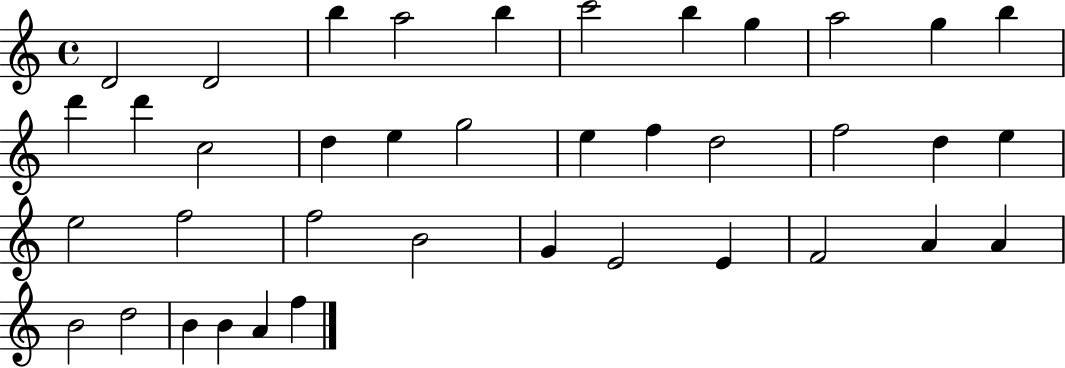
X:1
T:
M:C
L:1/8
K:C
D4 D4 | b2 a4 b2 | c'4 b2 g2 | a4 g2 b2 |
d'2 d'2 c4 | d2 e2 g4 | e2 f2 d4 | f4 d2 e2 |
e4 f4 | f4 B4 | G2 E4 E2 | F4 A2 A2 |
B4 d4 | B2 B2 A2 f2 |]